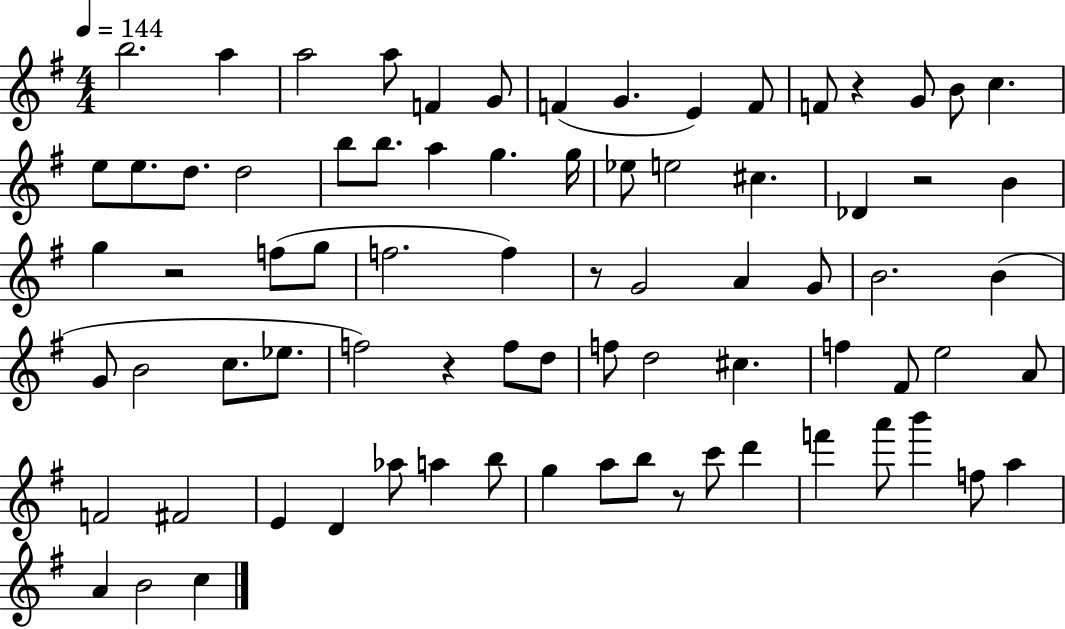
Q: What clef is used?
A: treble